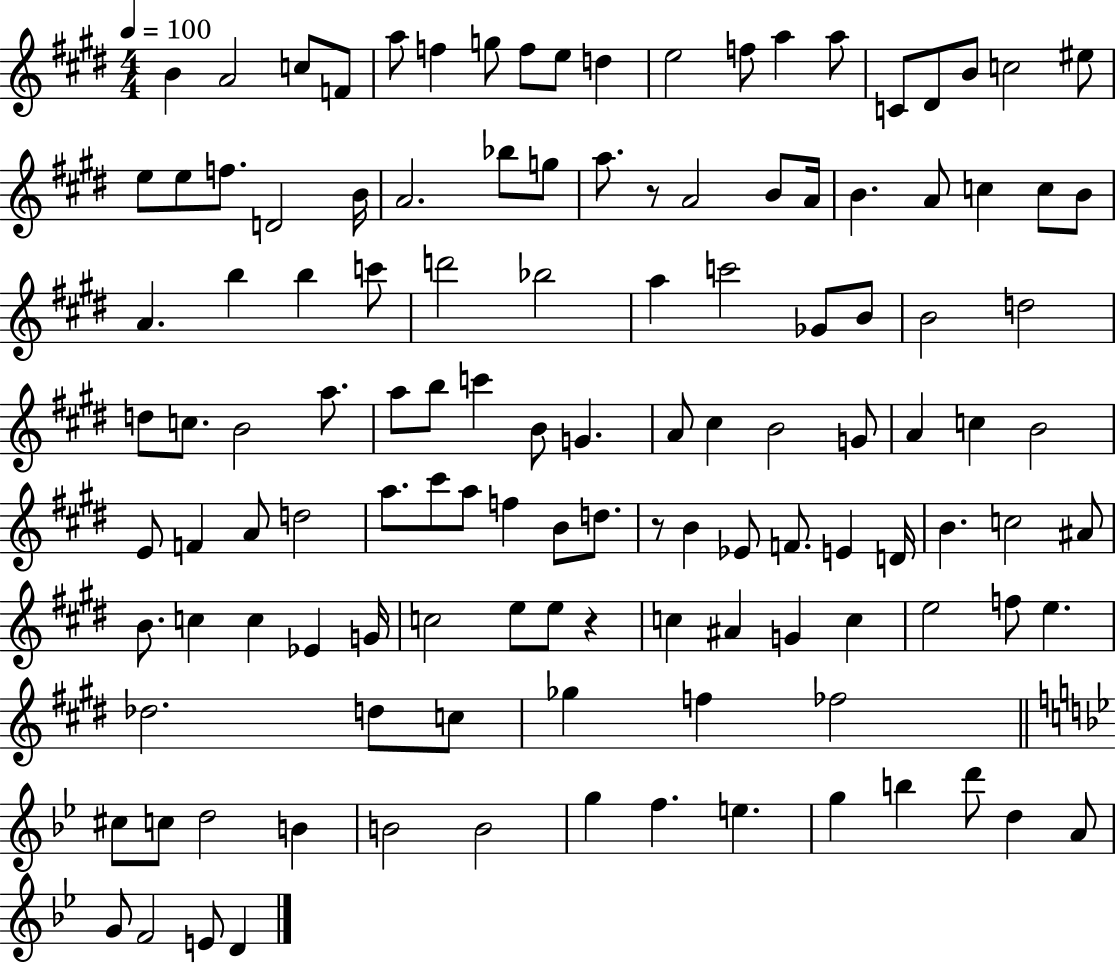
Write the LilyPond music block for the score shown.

{
  \clef treble
  \numericTimeSignature
  \time 4/4
  \key e \major
  \tempo 4 = 100
  b'4 a'2 c''8 f'8 | a''8 f''4 g''8 f''8 e''8 d''4 | e''2 f''8 a''4 a''8 | c'8 dis'8 b'8 c''2 eis''8 | \break e''8 e''8 f''8. d'2 b'16 | a'2. bes''8 g''8 | a''8. r8 a'2 b'8 a'16 | b'4. a'8 c''4 c''8 b'8 | \break a'4. b''4 b''4 c'''8 | d'''2 bes''2 | a''4 c'''2 ges'8 b'8 | b'2 d''2 | \break d''8 c''8. b'2 a''8. | a''8 b''8 c'''4 b'8 g'4. | a'8 cis''4 b'2 g'8 | a'4 c''4 b'2 | \break e'8 f'4 a'8 d''2 | a''8. cis'''8 a''8 f''4 b'8 d''8. | r8 b'4 ees'8 f'8. e'4 d'16 | b'4. c''2 ais'8 | \break b'8. c''4 c''4 ees'4 g'16 | c''2 e''8 e''8 r4 | c''4 ais'4 g'4 c''4 | e''2 f''8 e''4. | \break des''2. d''8 c''8 | ges''4 f''4 fes''2 | \bar "||" \break \key bes \major cis''8 c''8 d''2 b'4 | b'2 b'2 | g''4 f''4. e''4. | g''4 b''4 d'''8 d''4 a'8 | \break g'8 f'2 e'8 d'4 | \bar "|."
}